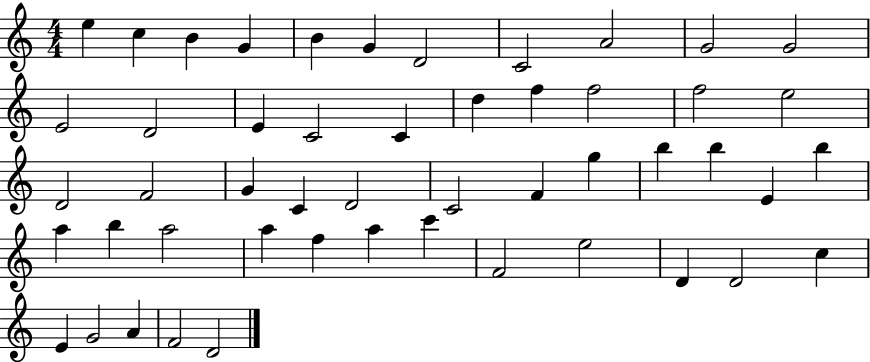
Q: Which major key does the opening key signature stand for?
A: C major